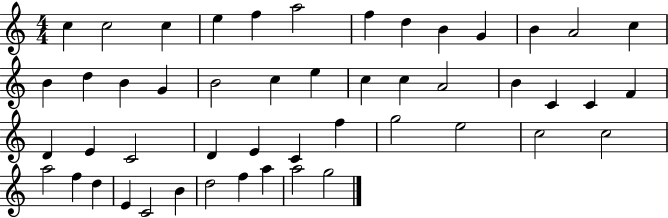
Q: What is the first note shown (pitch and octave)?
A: C5